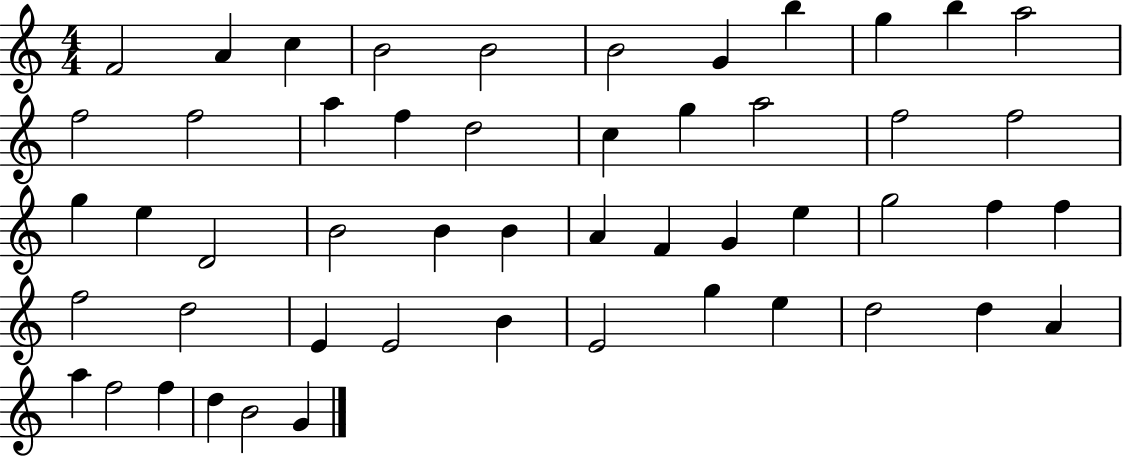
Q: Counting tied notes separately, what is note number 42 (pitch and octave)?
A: E5